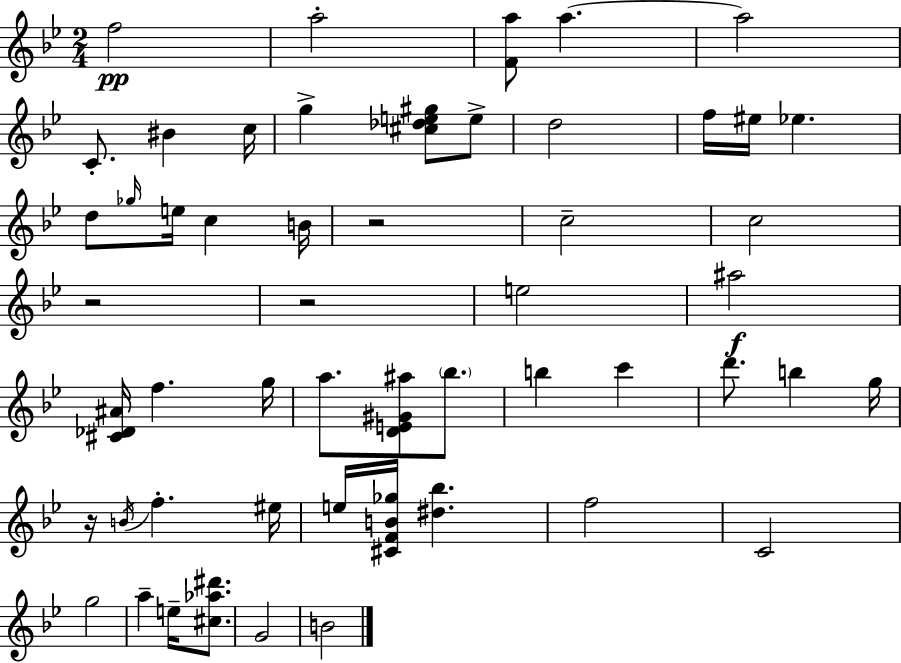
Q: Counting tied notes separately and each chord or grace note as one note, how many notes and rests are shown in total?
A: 53